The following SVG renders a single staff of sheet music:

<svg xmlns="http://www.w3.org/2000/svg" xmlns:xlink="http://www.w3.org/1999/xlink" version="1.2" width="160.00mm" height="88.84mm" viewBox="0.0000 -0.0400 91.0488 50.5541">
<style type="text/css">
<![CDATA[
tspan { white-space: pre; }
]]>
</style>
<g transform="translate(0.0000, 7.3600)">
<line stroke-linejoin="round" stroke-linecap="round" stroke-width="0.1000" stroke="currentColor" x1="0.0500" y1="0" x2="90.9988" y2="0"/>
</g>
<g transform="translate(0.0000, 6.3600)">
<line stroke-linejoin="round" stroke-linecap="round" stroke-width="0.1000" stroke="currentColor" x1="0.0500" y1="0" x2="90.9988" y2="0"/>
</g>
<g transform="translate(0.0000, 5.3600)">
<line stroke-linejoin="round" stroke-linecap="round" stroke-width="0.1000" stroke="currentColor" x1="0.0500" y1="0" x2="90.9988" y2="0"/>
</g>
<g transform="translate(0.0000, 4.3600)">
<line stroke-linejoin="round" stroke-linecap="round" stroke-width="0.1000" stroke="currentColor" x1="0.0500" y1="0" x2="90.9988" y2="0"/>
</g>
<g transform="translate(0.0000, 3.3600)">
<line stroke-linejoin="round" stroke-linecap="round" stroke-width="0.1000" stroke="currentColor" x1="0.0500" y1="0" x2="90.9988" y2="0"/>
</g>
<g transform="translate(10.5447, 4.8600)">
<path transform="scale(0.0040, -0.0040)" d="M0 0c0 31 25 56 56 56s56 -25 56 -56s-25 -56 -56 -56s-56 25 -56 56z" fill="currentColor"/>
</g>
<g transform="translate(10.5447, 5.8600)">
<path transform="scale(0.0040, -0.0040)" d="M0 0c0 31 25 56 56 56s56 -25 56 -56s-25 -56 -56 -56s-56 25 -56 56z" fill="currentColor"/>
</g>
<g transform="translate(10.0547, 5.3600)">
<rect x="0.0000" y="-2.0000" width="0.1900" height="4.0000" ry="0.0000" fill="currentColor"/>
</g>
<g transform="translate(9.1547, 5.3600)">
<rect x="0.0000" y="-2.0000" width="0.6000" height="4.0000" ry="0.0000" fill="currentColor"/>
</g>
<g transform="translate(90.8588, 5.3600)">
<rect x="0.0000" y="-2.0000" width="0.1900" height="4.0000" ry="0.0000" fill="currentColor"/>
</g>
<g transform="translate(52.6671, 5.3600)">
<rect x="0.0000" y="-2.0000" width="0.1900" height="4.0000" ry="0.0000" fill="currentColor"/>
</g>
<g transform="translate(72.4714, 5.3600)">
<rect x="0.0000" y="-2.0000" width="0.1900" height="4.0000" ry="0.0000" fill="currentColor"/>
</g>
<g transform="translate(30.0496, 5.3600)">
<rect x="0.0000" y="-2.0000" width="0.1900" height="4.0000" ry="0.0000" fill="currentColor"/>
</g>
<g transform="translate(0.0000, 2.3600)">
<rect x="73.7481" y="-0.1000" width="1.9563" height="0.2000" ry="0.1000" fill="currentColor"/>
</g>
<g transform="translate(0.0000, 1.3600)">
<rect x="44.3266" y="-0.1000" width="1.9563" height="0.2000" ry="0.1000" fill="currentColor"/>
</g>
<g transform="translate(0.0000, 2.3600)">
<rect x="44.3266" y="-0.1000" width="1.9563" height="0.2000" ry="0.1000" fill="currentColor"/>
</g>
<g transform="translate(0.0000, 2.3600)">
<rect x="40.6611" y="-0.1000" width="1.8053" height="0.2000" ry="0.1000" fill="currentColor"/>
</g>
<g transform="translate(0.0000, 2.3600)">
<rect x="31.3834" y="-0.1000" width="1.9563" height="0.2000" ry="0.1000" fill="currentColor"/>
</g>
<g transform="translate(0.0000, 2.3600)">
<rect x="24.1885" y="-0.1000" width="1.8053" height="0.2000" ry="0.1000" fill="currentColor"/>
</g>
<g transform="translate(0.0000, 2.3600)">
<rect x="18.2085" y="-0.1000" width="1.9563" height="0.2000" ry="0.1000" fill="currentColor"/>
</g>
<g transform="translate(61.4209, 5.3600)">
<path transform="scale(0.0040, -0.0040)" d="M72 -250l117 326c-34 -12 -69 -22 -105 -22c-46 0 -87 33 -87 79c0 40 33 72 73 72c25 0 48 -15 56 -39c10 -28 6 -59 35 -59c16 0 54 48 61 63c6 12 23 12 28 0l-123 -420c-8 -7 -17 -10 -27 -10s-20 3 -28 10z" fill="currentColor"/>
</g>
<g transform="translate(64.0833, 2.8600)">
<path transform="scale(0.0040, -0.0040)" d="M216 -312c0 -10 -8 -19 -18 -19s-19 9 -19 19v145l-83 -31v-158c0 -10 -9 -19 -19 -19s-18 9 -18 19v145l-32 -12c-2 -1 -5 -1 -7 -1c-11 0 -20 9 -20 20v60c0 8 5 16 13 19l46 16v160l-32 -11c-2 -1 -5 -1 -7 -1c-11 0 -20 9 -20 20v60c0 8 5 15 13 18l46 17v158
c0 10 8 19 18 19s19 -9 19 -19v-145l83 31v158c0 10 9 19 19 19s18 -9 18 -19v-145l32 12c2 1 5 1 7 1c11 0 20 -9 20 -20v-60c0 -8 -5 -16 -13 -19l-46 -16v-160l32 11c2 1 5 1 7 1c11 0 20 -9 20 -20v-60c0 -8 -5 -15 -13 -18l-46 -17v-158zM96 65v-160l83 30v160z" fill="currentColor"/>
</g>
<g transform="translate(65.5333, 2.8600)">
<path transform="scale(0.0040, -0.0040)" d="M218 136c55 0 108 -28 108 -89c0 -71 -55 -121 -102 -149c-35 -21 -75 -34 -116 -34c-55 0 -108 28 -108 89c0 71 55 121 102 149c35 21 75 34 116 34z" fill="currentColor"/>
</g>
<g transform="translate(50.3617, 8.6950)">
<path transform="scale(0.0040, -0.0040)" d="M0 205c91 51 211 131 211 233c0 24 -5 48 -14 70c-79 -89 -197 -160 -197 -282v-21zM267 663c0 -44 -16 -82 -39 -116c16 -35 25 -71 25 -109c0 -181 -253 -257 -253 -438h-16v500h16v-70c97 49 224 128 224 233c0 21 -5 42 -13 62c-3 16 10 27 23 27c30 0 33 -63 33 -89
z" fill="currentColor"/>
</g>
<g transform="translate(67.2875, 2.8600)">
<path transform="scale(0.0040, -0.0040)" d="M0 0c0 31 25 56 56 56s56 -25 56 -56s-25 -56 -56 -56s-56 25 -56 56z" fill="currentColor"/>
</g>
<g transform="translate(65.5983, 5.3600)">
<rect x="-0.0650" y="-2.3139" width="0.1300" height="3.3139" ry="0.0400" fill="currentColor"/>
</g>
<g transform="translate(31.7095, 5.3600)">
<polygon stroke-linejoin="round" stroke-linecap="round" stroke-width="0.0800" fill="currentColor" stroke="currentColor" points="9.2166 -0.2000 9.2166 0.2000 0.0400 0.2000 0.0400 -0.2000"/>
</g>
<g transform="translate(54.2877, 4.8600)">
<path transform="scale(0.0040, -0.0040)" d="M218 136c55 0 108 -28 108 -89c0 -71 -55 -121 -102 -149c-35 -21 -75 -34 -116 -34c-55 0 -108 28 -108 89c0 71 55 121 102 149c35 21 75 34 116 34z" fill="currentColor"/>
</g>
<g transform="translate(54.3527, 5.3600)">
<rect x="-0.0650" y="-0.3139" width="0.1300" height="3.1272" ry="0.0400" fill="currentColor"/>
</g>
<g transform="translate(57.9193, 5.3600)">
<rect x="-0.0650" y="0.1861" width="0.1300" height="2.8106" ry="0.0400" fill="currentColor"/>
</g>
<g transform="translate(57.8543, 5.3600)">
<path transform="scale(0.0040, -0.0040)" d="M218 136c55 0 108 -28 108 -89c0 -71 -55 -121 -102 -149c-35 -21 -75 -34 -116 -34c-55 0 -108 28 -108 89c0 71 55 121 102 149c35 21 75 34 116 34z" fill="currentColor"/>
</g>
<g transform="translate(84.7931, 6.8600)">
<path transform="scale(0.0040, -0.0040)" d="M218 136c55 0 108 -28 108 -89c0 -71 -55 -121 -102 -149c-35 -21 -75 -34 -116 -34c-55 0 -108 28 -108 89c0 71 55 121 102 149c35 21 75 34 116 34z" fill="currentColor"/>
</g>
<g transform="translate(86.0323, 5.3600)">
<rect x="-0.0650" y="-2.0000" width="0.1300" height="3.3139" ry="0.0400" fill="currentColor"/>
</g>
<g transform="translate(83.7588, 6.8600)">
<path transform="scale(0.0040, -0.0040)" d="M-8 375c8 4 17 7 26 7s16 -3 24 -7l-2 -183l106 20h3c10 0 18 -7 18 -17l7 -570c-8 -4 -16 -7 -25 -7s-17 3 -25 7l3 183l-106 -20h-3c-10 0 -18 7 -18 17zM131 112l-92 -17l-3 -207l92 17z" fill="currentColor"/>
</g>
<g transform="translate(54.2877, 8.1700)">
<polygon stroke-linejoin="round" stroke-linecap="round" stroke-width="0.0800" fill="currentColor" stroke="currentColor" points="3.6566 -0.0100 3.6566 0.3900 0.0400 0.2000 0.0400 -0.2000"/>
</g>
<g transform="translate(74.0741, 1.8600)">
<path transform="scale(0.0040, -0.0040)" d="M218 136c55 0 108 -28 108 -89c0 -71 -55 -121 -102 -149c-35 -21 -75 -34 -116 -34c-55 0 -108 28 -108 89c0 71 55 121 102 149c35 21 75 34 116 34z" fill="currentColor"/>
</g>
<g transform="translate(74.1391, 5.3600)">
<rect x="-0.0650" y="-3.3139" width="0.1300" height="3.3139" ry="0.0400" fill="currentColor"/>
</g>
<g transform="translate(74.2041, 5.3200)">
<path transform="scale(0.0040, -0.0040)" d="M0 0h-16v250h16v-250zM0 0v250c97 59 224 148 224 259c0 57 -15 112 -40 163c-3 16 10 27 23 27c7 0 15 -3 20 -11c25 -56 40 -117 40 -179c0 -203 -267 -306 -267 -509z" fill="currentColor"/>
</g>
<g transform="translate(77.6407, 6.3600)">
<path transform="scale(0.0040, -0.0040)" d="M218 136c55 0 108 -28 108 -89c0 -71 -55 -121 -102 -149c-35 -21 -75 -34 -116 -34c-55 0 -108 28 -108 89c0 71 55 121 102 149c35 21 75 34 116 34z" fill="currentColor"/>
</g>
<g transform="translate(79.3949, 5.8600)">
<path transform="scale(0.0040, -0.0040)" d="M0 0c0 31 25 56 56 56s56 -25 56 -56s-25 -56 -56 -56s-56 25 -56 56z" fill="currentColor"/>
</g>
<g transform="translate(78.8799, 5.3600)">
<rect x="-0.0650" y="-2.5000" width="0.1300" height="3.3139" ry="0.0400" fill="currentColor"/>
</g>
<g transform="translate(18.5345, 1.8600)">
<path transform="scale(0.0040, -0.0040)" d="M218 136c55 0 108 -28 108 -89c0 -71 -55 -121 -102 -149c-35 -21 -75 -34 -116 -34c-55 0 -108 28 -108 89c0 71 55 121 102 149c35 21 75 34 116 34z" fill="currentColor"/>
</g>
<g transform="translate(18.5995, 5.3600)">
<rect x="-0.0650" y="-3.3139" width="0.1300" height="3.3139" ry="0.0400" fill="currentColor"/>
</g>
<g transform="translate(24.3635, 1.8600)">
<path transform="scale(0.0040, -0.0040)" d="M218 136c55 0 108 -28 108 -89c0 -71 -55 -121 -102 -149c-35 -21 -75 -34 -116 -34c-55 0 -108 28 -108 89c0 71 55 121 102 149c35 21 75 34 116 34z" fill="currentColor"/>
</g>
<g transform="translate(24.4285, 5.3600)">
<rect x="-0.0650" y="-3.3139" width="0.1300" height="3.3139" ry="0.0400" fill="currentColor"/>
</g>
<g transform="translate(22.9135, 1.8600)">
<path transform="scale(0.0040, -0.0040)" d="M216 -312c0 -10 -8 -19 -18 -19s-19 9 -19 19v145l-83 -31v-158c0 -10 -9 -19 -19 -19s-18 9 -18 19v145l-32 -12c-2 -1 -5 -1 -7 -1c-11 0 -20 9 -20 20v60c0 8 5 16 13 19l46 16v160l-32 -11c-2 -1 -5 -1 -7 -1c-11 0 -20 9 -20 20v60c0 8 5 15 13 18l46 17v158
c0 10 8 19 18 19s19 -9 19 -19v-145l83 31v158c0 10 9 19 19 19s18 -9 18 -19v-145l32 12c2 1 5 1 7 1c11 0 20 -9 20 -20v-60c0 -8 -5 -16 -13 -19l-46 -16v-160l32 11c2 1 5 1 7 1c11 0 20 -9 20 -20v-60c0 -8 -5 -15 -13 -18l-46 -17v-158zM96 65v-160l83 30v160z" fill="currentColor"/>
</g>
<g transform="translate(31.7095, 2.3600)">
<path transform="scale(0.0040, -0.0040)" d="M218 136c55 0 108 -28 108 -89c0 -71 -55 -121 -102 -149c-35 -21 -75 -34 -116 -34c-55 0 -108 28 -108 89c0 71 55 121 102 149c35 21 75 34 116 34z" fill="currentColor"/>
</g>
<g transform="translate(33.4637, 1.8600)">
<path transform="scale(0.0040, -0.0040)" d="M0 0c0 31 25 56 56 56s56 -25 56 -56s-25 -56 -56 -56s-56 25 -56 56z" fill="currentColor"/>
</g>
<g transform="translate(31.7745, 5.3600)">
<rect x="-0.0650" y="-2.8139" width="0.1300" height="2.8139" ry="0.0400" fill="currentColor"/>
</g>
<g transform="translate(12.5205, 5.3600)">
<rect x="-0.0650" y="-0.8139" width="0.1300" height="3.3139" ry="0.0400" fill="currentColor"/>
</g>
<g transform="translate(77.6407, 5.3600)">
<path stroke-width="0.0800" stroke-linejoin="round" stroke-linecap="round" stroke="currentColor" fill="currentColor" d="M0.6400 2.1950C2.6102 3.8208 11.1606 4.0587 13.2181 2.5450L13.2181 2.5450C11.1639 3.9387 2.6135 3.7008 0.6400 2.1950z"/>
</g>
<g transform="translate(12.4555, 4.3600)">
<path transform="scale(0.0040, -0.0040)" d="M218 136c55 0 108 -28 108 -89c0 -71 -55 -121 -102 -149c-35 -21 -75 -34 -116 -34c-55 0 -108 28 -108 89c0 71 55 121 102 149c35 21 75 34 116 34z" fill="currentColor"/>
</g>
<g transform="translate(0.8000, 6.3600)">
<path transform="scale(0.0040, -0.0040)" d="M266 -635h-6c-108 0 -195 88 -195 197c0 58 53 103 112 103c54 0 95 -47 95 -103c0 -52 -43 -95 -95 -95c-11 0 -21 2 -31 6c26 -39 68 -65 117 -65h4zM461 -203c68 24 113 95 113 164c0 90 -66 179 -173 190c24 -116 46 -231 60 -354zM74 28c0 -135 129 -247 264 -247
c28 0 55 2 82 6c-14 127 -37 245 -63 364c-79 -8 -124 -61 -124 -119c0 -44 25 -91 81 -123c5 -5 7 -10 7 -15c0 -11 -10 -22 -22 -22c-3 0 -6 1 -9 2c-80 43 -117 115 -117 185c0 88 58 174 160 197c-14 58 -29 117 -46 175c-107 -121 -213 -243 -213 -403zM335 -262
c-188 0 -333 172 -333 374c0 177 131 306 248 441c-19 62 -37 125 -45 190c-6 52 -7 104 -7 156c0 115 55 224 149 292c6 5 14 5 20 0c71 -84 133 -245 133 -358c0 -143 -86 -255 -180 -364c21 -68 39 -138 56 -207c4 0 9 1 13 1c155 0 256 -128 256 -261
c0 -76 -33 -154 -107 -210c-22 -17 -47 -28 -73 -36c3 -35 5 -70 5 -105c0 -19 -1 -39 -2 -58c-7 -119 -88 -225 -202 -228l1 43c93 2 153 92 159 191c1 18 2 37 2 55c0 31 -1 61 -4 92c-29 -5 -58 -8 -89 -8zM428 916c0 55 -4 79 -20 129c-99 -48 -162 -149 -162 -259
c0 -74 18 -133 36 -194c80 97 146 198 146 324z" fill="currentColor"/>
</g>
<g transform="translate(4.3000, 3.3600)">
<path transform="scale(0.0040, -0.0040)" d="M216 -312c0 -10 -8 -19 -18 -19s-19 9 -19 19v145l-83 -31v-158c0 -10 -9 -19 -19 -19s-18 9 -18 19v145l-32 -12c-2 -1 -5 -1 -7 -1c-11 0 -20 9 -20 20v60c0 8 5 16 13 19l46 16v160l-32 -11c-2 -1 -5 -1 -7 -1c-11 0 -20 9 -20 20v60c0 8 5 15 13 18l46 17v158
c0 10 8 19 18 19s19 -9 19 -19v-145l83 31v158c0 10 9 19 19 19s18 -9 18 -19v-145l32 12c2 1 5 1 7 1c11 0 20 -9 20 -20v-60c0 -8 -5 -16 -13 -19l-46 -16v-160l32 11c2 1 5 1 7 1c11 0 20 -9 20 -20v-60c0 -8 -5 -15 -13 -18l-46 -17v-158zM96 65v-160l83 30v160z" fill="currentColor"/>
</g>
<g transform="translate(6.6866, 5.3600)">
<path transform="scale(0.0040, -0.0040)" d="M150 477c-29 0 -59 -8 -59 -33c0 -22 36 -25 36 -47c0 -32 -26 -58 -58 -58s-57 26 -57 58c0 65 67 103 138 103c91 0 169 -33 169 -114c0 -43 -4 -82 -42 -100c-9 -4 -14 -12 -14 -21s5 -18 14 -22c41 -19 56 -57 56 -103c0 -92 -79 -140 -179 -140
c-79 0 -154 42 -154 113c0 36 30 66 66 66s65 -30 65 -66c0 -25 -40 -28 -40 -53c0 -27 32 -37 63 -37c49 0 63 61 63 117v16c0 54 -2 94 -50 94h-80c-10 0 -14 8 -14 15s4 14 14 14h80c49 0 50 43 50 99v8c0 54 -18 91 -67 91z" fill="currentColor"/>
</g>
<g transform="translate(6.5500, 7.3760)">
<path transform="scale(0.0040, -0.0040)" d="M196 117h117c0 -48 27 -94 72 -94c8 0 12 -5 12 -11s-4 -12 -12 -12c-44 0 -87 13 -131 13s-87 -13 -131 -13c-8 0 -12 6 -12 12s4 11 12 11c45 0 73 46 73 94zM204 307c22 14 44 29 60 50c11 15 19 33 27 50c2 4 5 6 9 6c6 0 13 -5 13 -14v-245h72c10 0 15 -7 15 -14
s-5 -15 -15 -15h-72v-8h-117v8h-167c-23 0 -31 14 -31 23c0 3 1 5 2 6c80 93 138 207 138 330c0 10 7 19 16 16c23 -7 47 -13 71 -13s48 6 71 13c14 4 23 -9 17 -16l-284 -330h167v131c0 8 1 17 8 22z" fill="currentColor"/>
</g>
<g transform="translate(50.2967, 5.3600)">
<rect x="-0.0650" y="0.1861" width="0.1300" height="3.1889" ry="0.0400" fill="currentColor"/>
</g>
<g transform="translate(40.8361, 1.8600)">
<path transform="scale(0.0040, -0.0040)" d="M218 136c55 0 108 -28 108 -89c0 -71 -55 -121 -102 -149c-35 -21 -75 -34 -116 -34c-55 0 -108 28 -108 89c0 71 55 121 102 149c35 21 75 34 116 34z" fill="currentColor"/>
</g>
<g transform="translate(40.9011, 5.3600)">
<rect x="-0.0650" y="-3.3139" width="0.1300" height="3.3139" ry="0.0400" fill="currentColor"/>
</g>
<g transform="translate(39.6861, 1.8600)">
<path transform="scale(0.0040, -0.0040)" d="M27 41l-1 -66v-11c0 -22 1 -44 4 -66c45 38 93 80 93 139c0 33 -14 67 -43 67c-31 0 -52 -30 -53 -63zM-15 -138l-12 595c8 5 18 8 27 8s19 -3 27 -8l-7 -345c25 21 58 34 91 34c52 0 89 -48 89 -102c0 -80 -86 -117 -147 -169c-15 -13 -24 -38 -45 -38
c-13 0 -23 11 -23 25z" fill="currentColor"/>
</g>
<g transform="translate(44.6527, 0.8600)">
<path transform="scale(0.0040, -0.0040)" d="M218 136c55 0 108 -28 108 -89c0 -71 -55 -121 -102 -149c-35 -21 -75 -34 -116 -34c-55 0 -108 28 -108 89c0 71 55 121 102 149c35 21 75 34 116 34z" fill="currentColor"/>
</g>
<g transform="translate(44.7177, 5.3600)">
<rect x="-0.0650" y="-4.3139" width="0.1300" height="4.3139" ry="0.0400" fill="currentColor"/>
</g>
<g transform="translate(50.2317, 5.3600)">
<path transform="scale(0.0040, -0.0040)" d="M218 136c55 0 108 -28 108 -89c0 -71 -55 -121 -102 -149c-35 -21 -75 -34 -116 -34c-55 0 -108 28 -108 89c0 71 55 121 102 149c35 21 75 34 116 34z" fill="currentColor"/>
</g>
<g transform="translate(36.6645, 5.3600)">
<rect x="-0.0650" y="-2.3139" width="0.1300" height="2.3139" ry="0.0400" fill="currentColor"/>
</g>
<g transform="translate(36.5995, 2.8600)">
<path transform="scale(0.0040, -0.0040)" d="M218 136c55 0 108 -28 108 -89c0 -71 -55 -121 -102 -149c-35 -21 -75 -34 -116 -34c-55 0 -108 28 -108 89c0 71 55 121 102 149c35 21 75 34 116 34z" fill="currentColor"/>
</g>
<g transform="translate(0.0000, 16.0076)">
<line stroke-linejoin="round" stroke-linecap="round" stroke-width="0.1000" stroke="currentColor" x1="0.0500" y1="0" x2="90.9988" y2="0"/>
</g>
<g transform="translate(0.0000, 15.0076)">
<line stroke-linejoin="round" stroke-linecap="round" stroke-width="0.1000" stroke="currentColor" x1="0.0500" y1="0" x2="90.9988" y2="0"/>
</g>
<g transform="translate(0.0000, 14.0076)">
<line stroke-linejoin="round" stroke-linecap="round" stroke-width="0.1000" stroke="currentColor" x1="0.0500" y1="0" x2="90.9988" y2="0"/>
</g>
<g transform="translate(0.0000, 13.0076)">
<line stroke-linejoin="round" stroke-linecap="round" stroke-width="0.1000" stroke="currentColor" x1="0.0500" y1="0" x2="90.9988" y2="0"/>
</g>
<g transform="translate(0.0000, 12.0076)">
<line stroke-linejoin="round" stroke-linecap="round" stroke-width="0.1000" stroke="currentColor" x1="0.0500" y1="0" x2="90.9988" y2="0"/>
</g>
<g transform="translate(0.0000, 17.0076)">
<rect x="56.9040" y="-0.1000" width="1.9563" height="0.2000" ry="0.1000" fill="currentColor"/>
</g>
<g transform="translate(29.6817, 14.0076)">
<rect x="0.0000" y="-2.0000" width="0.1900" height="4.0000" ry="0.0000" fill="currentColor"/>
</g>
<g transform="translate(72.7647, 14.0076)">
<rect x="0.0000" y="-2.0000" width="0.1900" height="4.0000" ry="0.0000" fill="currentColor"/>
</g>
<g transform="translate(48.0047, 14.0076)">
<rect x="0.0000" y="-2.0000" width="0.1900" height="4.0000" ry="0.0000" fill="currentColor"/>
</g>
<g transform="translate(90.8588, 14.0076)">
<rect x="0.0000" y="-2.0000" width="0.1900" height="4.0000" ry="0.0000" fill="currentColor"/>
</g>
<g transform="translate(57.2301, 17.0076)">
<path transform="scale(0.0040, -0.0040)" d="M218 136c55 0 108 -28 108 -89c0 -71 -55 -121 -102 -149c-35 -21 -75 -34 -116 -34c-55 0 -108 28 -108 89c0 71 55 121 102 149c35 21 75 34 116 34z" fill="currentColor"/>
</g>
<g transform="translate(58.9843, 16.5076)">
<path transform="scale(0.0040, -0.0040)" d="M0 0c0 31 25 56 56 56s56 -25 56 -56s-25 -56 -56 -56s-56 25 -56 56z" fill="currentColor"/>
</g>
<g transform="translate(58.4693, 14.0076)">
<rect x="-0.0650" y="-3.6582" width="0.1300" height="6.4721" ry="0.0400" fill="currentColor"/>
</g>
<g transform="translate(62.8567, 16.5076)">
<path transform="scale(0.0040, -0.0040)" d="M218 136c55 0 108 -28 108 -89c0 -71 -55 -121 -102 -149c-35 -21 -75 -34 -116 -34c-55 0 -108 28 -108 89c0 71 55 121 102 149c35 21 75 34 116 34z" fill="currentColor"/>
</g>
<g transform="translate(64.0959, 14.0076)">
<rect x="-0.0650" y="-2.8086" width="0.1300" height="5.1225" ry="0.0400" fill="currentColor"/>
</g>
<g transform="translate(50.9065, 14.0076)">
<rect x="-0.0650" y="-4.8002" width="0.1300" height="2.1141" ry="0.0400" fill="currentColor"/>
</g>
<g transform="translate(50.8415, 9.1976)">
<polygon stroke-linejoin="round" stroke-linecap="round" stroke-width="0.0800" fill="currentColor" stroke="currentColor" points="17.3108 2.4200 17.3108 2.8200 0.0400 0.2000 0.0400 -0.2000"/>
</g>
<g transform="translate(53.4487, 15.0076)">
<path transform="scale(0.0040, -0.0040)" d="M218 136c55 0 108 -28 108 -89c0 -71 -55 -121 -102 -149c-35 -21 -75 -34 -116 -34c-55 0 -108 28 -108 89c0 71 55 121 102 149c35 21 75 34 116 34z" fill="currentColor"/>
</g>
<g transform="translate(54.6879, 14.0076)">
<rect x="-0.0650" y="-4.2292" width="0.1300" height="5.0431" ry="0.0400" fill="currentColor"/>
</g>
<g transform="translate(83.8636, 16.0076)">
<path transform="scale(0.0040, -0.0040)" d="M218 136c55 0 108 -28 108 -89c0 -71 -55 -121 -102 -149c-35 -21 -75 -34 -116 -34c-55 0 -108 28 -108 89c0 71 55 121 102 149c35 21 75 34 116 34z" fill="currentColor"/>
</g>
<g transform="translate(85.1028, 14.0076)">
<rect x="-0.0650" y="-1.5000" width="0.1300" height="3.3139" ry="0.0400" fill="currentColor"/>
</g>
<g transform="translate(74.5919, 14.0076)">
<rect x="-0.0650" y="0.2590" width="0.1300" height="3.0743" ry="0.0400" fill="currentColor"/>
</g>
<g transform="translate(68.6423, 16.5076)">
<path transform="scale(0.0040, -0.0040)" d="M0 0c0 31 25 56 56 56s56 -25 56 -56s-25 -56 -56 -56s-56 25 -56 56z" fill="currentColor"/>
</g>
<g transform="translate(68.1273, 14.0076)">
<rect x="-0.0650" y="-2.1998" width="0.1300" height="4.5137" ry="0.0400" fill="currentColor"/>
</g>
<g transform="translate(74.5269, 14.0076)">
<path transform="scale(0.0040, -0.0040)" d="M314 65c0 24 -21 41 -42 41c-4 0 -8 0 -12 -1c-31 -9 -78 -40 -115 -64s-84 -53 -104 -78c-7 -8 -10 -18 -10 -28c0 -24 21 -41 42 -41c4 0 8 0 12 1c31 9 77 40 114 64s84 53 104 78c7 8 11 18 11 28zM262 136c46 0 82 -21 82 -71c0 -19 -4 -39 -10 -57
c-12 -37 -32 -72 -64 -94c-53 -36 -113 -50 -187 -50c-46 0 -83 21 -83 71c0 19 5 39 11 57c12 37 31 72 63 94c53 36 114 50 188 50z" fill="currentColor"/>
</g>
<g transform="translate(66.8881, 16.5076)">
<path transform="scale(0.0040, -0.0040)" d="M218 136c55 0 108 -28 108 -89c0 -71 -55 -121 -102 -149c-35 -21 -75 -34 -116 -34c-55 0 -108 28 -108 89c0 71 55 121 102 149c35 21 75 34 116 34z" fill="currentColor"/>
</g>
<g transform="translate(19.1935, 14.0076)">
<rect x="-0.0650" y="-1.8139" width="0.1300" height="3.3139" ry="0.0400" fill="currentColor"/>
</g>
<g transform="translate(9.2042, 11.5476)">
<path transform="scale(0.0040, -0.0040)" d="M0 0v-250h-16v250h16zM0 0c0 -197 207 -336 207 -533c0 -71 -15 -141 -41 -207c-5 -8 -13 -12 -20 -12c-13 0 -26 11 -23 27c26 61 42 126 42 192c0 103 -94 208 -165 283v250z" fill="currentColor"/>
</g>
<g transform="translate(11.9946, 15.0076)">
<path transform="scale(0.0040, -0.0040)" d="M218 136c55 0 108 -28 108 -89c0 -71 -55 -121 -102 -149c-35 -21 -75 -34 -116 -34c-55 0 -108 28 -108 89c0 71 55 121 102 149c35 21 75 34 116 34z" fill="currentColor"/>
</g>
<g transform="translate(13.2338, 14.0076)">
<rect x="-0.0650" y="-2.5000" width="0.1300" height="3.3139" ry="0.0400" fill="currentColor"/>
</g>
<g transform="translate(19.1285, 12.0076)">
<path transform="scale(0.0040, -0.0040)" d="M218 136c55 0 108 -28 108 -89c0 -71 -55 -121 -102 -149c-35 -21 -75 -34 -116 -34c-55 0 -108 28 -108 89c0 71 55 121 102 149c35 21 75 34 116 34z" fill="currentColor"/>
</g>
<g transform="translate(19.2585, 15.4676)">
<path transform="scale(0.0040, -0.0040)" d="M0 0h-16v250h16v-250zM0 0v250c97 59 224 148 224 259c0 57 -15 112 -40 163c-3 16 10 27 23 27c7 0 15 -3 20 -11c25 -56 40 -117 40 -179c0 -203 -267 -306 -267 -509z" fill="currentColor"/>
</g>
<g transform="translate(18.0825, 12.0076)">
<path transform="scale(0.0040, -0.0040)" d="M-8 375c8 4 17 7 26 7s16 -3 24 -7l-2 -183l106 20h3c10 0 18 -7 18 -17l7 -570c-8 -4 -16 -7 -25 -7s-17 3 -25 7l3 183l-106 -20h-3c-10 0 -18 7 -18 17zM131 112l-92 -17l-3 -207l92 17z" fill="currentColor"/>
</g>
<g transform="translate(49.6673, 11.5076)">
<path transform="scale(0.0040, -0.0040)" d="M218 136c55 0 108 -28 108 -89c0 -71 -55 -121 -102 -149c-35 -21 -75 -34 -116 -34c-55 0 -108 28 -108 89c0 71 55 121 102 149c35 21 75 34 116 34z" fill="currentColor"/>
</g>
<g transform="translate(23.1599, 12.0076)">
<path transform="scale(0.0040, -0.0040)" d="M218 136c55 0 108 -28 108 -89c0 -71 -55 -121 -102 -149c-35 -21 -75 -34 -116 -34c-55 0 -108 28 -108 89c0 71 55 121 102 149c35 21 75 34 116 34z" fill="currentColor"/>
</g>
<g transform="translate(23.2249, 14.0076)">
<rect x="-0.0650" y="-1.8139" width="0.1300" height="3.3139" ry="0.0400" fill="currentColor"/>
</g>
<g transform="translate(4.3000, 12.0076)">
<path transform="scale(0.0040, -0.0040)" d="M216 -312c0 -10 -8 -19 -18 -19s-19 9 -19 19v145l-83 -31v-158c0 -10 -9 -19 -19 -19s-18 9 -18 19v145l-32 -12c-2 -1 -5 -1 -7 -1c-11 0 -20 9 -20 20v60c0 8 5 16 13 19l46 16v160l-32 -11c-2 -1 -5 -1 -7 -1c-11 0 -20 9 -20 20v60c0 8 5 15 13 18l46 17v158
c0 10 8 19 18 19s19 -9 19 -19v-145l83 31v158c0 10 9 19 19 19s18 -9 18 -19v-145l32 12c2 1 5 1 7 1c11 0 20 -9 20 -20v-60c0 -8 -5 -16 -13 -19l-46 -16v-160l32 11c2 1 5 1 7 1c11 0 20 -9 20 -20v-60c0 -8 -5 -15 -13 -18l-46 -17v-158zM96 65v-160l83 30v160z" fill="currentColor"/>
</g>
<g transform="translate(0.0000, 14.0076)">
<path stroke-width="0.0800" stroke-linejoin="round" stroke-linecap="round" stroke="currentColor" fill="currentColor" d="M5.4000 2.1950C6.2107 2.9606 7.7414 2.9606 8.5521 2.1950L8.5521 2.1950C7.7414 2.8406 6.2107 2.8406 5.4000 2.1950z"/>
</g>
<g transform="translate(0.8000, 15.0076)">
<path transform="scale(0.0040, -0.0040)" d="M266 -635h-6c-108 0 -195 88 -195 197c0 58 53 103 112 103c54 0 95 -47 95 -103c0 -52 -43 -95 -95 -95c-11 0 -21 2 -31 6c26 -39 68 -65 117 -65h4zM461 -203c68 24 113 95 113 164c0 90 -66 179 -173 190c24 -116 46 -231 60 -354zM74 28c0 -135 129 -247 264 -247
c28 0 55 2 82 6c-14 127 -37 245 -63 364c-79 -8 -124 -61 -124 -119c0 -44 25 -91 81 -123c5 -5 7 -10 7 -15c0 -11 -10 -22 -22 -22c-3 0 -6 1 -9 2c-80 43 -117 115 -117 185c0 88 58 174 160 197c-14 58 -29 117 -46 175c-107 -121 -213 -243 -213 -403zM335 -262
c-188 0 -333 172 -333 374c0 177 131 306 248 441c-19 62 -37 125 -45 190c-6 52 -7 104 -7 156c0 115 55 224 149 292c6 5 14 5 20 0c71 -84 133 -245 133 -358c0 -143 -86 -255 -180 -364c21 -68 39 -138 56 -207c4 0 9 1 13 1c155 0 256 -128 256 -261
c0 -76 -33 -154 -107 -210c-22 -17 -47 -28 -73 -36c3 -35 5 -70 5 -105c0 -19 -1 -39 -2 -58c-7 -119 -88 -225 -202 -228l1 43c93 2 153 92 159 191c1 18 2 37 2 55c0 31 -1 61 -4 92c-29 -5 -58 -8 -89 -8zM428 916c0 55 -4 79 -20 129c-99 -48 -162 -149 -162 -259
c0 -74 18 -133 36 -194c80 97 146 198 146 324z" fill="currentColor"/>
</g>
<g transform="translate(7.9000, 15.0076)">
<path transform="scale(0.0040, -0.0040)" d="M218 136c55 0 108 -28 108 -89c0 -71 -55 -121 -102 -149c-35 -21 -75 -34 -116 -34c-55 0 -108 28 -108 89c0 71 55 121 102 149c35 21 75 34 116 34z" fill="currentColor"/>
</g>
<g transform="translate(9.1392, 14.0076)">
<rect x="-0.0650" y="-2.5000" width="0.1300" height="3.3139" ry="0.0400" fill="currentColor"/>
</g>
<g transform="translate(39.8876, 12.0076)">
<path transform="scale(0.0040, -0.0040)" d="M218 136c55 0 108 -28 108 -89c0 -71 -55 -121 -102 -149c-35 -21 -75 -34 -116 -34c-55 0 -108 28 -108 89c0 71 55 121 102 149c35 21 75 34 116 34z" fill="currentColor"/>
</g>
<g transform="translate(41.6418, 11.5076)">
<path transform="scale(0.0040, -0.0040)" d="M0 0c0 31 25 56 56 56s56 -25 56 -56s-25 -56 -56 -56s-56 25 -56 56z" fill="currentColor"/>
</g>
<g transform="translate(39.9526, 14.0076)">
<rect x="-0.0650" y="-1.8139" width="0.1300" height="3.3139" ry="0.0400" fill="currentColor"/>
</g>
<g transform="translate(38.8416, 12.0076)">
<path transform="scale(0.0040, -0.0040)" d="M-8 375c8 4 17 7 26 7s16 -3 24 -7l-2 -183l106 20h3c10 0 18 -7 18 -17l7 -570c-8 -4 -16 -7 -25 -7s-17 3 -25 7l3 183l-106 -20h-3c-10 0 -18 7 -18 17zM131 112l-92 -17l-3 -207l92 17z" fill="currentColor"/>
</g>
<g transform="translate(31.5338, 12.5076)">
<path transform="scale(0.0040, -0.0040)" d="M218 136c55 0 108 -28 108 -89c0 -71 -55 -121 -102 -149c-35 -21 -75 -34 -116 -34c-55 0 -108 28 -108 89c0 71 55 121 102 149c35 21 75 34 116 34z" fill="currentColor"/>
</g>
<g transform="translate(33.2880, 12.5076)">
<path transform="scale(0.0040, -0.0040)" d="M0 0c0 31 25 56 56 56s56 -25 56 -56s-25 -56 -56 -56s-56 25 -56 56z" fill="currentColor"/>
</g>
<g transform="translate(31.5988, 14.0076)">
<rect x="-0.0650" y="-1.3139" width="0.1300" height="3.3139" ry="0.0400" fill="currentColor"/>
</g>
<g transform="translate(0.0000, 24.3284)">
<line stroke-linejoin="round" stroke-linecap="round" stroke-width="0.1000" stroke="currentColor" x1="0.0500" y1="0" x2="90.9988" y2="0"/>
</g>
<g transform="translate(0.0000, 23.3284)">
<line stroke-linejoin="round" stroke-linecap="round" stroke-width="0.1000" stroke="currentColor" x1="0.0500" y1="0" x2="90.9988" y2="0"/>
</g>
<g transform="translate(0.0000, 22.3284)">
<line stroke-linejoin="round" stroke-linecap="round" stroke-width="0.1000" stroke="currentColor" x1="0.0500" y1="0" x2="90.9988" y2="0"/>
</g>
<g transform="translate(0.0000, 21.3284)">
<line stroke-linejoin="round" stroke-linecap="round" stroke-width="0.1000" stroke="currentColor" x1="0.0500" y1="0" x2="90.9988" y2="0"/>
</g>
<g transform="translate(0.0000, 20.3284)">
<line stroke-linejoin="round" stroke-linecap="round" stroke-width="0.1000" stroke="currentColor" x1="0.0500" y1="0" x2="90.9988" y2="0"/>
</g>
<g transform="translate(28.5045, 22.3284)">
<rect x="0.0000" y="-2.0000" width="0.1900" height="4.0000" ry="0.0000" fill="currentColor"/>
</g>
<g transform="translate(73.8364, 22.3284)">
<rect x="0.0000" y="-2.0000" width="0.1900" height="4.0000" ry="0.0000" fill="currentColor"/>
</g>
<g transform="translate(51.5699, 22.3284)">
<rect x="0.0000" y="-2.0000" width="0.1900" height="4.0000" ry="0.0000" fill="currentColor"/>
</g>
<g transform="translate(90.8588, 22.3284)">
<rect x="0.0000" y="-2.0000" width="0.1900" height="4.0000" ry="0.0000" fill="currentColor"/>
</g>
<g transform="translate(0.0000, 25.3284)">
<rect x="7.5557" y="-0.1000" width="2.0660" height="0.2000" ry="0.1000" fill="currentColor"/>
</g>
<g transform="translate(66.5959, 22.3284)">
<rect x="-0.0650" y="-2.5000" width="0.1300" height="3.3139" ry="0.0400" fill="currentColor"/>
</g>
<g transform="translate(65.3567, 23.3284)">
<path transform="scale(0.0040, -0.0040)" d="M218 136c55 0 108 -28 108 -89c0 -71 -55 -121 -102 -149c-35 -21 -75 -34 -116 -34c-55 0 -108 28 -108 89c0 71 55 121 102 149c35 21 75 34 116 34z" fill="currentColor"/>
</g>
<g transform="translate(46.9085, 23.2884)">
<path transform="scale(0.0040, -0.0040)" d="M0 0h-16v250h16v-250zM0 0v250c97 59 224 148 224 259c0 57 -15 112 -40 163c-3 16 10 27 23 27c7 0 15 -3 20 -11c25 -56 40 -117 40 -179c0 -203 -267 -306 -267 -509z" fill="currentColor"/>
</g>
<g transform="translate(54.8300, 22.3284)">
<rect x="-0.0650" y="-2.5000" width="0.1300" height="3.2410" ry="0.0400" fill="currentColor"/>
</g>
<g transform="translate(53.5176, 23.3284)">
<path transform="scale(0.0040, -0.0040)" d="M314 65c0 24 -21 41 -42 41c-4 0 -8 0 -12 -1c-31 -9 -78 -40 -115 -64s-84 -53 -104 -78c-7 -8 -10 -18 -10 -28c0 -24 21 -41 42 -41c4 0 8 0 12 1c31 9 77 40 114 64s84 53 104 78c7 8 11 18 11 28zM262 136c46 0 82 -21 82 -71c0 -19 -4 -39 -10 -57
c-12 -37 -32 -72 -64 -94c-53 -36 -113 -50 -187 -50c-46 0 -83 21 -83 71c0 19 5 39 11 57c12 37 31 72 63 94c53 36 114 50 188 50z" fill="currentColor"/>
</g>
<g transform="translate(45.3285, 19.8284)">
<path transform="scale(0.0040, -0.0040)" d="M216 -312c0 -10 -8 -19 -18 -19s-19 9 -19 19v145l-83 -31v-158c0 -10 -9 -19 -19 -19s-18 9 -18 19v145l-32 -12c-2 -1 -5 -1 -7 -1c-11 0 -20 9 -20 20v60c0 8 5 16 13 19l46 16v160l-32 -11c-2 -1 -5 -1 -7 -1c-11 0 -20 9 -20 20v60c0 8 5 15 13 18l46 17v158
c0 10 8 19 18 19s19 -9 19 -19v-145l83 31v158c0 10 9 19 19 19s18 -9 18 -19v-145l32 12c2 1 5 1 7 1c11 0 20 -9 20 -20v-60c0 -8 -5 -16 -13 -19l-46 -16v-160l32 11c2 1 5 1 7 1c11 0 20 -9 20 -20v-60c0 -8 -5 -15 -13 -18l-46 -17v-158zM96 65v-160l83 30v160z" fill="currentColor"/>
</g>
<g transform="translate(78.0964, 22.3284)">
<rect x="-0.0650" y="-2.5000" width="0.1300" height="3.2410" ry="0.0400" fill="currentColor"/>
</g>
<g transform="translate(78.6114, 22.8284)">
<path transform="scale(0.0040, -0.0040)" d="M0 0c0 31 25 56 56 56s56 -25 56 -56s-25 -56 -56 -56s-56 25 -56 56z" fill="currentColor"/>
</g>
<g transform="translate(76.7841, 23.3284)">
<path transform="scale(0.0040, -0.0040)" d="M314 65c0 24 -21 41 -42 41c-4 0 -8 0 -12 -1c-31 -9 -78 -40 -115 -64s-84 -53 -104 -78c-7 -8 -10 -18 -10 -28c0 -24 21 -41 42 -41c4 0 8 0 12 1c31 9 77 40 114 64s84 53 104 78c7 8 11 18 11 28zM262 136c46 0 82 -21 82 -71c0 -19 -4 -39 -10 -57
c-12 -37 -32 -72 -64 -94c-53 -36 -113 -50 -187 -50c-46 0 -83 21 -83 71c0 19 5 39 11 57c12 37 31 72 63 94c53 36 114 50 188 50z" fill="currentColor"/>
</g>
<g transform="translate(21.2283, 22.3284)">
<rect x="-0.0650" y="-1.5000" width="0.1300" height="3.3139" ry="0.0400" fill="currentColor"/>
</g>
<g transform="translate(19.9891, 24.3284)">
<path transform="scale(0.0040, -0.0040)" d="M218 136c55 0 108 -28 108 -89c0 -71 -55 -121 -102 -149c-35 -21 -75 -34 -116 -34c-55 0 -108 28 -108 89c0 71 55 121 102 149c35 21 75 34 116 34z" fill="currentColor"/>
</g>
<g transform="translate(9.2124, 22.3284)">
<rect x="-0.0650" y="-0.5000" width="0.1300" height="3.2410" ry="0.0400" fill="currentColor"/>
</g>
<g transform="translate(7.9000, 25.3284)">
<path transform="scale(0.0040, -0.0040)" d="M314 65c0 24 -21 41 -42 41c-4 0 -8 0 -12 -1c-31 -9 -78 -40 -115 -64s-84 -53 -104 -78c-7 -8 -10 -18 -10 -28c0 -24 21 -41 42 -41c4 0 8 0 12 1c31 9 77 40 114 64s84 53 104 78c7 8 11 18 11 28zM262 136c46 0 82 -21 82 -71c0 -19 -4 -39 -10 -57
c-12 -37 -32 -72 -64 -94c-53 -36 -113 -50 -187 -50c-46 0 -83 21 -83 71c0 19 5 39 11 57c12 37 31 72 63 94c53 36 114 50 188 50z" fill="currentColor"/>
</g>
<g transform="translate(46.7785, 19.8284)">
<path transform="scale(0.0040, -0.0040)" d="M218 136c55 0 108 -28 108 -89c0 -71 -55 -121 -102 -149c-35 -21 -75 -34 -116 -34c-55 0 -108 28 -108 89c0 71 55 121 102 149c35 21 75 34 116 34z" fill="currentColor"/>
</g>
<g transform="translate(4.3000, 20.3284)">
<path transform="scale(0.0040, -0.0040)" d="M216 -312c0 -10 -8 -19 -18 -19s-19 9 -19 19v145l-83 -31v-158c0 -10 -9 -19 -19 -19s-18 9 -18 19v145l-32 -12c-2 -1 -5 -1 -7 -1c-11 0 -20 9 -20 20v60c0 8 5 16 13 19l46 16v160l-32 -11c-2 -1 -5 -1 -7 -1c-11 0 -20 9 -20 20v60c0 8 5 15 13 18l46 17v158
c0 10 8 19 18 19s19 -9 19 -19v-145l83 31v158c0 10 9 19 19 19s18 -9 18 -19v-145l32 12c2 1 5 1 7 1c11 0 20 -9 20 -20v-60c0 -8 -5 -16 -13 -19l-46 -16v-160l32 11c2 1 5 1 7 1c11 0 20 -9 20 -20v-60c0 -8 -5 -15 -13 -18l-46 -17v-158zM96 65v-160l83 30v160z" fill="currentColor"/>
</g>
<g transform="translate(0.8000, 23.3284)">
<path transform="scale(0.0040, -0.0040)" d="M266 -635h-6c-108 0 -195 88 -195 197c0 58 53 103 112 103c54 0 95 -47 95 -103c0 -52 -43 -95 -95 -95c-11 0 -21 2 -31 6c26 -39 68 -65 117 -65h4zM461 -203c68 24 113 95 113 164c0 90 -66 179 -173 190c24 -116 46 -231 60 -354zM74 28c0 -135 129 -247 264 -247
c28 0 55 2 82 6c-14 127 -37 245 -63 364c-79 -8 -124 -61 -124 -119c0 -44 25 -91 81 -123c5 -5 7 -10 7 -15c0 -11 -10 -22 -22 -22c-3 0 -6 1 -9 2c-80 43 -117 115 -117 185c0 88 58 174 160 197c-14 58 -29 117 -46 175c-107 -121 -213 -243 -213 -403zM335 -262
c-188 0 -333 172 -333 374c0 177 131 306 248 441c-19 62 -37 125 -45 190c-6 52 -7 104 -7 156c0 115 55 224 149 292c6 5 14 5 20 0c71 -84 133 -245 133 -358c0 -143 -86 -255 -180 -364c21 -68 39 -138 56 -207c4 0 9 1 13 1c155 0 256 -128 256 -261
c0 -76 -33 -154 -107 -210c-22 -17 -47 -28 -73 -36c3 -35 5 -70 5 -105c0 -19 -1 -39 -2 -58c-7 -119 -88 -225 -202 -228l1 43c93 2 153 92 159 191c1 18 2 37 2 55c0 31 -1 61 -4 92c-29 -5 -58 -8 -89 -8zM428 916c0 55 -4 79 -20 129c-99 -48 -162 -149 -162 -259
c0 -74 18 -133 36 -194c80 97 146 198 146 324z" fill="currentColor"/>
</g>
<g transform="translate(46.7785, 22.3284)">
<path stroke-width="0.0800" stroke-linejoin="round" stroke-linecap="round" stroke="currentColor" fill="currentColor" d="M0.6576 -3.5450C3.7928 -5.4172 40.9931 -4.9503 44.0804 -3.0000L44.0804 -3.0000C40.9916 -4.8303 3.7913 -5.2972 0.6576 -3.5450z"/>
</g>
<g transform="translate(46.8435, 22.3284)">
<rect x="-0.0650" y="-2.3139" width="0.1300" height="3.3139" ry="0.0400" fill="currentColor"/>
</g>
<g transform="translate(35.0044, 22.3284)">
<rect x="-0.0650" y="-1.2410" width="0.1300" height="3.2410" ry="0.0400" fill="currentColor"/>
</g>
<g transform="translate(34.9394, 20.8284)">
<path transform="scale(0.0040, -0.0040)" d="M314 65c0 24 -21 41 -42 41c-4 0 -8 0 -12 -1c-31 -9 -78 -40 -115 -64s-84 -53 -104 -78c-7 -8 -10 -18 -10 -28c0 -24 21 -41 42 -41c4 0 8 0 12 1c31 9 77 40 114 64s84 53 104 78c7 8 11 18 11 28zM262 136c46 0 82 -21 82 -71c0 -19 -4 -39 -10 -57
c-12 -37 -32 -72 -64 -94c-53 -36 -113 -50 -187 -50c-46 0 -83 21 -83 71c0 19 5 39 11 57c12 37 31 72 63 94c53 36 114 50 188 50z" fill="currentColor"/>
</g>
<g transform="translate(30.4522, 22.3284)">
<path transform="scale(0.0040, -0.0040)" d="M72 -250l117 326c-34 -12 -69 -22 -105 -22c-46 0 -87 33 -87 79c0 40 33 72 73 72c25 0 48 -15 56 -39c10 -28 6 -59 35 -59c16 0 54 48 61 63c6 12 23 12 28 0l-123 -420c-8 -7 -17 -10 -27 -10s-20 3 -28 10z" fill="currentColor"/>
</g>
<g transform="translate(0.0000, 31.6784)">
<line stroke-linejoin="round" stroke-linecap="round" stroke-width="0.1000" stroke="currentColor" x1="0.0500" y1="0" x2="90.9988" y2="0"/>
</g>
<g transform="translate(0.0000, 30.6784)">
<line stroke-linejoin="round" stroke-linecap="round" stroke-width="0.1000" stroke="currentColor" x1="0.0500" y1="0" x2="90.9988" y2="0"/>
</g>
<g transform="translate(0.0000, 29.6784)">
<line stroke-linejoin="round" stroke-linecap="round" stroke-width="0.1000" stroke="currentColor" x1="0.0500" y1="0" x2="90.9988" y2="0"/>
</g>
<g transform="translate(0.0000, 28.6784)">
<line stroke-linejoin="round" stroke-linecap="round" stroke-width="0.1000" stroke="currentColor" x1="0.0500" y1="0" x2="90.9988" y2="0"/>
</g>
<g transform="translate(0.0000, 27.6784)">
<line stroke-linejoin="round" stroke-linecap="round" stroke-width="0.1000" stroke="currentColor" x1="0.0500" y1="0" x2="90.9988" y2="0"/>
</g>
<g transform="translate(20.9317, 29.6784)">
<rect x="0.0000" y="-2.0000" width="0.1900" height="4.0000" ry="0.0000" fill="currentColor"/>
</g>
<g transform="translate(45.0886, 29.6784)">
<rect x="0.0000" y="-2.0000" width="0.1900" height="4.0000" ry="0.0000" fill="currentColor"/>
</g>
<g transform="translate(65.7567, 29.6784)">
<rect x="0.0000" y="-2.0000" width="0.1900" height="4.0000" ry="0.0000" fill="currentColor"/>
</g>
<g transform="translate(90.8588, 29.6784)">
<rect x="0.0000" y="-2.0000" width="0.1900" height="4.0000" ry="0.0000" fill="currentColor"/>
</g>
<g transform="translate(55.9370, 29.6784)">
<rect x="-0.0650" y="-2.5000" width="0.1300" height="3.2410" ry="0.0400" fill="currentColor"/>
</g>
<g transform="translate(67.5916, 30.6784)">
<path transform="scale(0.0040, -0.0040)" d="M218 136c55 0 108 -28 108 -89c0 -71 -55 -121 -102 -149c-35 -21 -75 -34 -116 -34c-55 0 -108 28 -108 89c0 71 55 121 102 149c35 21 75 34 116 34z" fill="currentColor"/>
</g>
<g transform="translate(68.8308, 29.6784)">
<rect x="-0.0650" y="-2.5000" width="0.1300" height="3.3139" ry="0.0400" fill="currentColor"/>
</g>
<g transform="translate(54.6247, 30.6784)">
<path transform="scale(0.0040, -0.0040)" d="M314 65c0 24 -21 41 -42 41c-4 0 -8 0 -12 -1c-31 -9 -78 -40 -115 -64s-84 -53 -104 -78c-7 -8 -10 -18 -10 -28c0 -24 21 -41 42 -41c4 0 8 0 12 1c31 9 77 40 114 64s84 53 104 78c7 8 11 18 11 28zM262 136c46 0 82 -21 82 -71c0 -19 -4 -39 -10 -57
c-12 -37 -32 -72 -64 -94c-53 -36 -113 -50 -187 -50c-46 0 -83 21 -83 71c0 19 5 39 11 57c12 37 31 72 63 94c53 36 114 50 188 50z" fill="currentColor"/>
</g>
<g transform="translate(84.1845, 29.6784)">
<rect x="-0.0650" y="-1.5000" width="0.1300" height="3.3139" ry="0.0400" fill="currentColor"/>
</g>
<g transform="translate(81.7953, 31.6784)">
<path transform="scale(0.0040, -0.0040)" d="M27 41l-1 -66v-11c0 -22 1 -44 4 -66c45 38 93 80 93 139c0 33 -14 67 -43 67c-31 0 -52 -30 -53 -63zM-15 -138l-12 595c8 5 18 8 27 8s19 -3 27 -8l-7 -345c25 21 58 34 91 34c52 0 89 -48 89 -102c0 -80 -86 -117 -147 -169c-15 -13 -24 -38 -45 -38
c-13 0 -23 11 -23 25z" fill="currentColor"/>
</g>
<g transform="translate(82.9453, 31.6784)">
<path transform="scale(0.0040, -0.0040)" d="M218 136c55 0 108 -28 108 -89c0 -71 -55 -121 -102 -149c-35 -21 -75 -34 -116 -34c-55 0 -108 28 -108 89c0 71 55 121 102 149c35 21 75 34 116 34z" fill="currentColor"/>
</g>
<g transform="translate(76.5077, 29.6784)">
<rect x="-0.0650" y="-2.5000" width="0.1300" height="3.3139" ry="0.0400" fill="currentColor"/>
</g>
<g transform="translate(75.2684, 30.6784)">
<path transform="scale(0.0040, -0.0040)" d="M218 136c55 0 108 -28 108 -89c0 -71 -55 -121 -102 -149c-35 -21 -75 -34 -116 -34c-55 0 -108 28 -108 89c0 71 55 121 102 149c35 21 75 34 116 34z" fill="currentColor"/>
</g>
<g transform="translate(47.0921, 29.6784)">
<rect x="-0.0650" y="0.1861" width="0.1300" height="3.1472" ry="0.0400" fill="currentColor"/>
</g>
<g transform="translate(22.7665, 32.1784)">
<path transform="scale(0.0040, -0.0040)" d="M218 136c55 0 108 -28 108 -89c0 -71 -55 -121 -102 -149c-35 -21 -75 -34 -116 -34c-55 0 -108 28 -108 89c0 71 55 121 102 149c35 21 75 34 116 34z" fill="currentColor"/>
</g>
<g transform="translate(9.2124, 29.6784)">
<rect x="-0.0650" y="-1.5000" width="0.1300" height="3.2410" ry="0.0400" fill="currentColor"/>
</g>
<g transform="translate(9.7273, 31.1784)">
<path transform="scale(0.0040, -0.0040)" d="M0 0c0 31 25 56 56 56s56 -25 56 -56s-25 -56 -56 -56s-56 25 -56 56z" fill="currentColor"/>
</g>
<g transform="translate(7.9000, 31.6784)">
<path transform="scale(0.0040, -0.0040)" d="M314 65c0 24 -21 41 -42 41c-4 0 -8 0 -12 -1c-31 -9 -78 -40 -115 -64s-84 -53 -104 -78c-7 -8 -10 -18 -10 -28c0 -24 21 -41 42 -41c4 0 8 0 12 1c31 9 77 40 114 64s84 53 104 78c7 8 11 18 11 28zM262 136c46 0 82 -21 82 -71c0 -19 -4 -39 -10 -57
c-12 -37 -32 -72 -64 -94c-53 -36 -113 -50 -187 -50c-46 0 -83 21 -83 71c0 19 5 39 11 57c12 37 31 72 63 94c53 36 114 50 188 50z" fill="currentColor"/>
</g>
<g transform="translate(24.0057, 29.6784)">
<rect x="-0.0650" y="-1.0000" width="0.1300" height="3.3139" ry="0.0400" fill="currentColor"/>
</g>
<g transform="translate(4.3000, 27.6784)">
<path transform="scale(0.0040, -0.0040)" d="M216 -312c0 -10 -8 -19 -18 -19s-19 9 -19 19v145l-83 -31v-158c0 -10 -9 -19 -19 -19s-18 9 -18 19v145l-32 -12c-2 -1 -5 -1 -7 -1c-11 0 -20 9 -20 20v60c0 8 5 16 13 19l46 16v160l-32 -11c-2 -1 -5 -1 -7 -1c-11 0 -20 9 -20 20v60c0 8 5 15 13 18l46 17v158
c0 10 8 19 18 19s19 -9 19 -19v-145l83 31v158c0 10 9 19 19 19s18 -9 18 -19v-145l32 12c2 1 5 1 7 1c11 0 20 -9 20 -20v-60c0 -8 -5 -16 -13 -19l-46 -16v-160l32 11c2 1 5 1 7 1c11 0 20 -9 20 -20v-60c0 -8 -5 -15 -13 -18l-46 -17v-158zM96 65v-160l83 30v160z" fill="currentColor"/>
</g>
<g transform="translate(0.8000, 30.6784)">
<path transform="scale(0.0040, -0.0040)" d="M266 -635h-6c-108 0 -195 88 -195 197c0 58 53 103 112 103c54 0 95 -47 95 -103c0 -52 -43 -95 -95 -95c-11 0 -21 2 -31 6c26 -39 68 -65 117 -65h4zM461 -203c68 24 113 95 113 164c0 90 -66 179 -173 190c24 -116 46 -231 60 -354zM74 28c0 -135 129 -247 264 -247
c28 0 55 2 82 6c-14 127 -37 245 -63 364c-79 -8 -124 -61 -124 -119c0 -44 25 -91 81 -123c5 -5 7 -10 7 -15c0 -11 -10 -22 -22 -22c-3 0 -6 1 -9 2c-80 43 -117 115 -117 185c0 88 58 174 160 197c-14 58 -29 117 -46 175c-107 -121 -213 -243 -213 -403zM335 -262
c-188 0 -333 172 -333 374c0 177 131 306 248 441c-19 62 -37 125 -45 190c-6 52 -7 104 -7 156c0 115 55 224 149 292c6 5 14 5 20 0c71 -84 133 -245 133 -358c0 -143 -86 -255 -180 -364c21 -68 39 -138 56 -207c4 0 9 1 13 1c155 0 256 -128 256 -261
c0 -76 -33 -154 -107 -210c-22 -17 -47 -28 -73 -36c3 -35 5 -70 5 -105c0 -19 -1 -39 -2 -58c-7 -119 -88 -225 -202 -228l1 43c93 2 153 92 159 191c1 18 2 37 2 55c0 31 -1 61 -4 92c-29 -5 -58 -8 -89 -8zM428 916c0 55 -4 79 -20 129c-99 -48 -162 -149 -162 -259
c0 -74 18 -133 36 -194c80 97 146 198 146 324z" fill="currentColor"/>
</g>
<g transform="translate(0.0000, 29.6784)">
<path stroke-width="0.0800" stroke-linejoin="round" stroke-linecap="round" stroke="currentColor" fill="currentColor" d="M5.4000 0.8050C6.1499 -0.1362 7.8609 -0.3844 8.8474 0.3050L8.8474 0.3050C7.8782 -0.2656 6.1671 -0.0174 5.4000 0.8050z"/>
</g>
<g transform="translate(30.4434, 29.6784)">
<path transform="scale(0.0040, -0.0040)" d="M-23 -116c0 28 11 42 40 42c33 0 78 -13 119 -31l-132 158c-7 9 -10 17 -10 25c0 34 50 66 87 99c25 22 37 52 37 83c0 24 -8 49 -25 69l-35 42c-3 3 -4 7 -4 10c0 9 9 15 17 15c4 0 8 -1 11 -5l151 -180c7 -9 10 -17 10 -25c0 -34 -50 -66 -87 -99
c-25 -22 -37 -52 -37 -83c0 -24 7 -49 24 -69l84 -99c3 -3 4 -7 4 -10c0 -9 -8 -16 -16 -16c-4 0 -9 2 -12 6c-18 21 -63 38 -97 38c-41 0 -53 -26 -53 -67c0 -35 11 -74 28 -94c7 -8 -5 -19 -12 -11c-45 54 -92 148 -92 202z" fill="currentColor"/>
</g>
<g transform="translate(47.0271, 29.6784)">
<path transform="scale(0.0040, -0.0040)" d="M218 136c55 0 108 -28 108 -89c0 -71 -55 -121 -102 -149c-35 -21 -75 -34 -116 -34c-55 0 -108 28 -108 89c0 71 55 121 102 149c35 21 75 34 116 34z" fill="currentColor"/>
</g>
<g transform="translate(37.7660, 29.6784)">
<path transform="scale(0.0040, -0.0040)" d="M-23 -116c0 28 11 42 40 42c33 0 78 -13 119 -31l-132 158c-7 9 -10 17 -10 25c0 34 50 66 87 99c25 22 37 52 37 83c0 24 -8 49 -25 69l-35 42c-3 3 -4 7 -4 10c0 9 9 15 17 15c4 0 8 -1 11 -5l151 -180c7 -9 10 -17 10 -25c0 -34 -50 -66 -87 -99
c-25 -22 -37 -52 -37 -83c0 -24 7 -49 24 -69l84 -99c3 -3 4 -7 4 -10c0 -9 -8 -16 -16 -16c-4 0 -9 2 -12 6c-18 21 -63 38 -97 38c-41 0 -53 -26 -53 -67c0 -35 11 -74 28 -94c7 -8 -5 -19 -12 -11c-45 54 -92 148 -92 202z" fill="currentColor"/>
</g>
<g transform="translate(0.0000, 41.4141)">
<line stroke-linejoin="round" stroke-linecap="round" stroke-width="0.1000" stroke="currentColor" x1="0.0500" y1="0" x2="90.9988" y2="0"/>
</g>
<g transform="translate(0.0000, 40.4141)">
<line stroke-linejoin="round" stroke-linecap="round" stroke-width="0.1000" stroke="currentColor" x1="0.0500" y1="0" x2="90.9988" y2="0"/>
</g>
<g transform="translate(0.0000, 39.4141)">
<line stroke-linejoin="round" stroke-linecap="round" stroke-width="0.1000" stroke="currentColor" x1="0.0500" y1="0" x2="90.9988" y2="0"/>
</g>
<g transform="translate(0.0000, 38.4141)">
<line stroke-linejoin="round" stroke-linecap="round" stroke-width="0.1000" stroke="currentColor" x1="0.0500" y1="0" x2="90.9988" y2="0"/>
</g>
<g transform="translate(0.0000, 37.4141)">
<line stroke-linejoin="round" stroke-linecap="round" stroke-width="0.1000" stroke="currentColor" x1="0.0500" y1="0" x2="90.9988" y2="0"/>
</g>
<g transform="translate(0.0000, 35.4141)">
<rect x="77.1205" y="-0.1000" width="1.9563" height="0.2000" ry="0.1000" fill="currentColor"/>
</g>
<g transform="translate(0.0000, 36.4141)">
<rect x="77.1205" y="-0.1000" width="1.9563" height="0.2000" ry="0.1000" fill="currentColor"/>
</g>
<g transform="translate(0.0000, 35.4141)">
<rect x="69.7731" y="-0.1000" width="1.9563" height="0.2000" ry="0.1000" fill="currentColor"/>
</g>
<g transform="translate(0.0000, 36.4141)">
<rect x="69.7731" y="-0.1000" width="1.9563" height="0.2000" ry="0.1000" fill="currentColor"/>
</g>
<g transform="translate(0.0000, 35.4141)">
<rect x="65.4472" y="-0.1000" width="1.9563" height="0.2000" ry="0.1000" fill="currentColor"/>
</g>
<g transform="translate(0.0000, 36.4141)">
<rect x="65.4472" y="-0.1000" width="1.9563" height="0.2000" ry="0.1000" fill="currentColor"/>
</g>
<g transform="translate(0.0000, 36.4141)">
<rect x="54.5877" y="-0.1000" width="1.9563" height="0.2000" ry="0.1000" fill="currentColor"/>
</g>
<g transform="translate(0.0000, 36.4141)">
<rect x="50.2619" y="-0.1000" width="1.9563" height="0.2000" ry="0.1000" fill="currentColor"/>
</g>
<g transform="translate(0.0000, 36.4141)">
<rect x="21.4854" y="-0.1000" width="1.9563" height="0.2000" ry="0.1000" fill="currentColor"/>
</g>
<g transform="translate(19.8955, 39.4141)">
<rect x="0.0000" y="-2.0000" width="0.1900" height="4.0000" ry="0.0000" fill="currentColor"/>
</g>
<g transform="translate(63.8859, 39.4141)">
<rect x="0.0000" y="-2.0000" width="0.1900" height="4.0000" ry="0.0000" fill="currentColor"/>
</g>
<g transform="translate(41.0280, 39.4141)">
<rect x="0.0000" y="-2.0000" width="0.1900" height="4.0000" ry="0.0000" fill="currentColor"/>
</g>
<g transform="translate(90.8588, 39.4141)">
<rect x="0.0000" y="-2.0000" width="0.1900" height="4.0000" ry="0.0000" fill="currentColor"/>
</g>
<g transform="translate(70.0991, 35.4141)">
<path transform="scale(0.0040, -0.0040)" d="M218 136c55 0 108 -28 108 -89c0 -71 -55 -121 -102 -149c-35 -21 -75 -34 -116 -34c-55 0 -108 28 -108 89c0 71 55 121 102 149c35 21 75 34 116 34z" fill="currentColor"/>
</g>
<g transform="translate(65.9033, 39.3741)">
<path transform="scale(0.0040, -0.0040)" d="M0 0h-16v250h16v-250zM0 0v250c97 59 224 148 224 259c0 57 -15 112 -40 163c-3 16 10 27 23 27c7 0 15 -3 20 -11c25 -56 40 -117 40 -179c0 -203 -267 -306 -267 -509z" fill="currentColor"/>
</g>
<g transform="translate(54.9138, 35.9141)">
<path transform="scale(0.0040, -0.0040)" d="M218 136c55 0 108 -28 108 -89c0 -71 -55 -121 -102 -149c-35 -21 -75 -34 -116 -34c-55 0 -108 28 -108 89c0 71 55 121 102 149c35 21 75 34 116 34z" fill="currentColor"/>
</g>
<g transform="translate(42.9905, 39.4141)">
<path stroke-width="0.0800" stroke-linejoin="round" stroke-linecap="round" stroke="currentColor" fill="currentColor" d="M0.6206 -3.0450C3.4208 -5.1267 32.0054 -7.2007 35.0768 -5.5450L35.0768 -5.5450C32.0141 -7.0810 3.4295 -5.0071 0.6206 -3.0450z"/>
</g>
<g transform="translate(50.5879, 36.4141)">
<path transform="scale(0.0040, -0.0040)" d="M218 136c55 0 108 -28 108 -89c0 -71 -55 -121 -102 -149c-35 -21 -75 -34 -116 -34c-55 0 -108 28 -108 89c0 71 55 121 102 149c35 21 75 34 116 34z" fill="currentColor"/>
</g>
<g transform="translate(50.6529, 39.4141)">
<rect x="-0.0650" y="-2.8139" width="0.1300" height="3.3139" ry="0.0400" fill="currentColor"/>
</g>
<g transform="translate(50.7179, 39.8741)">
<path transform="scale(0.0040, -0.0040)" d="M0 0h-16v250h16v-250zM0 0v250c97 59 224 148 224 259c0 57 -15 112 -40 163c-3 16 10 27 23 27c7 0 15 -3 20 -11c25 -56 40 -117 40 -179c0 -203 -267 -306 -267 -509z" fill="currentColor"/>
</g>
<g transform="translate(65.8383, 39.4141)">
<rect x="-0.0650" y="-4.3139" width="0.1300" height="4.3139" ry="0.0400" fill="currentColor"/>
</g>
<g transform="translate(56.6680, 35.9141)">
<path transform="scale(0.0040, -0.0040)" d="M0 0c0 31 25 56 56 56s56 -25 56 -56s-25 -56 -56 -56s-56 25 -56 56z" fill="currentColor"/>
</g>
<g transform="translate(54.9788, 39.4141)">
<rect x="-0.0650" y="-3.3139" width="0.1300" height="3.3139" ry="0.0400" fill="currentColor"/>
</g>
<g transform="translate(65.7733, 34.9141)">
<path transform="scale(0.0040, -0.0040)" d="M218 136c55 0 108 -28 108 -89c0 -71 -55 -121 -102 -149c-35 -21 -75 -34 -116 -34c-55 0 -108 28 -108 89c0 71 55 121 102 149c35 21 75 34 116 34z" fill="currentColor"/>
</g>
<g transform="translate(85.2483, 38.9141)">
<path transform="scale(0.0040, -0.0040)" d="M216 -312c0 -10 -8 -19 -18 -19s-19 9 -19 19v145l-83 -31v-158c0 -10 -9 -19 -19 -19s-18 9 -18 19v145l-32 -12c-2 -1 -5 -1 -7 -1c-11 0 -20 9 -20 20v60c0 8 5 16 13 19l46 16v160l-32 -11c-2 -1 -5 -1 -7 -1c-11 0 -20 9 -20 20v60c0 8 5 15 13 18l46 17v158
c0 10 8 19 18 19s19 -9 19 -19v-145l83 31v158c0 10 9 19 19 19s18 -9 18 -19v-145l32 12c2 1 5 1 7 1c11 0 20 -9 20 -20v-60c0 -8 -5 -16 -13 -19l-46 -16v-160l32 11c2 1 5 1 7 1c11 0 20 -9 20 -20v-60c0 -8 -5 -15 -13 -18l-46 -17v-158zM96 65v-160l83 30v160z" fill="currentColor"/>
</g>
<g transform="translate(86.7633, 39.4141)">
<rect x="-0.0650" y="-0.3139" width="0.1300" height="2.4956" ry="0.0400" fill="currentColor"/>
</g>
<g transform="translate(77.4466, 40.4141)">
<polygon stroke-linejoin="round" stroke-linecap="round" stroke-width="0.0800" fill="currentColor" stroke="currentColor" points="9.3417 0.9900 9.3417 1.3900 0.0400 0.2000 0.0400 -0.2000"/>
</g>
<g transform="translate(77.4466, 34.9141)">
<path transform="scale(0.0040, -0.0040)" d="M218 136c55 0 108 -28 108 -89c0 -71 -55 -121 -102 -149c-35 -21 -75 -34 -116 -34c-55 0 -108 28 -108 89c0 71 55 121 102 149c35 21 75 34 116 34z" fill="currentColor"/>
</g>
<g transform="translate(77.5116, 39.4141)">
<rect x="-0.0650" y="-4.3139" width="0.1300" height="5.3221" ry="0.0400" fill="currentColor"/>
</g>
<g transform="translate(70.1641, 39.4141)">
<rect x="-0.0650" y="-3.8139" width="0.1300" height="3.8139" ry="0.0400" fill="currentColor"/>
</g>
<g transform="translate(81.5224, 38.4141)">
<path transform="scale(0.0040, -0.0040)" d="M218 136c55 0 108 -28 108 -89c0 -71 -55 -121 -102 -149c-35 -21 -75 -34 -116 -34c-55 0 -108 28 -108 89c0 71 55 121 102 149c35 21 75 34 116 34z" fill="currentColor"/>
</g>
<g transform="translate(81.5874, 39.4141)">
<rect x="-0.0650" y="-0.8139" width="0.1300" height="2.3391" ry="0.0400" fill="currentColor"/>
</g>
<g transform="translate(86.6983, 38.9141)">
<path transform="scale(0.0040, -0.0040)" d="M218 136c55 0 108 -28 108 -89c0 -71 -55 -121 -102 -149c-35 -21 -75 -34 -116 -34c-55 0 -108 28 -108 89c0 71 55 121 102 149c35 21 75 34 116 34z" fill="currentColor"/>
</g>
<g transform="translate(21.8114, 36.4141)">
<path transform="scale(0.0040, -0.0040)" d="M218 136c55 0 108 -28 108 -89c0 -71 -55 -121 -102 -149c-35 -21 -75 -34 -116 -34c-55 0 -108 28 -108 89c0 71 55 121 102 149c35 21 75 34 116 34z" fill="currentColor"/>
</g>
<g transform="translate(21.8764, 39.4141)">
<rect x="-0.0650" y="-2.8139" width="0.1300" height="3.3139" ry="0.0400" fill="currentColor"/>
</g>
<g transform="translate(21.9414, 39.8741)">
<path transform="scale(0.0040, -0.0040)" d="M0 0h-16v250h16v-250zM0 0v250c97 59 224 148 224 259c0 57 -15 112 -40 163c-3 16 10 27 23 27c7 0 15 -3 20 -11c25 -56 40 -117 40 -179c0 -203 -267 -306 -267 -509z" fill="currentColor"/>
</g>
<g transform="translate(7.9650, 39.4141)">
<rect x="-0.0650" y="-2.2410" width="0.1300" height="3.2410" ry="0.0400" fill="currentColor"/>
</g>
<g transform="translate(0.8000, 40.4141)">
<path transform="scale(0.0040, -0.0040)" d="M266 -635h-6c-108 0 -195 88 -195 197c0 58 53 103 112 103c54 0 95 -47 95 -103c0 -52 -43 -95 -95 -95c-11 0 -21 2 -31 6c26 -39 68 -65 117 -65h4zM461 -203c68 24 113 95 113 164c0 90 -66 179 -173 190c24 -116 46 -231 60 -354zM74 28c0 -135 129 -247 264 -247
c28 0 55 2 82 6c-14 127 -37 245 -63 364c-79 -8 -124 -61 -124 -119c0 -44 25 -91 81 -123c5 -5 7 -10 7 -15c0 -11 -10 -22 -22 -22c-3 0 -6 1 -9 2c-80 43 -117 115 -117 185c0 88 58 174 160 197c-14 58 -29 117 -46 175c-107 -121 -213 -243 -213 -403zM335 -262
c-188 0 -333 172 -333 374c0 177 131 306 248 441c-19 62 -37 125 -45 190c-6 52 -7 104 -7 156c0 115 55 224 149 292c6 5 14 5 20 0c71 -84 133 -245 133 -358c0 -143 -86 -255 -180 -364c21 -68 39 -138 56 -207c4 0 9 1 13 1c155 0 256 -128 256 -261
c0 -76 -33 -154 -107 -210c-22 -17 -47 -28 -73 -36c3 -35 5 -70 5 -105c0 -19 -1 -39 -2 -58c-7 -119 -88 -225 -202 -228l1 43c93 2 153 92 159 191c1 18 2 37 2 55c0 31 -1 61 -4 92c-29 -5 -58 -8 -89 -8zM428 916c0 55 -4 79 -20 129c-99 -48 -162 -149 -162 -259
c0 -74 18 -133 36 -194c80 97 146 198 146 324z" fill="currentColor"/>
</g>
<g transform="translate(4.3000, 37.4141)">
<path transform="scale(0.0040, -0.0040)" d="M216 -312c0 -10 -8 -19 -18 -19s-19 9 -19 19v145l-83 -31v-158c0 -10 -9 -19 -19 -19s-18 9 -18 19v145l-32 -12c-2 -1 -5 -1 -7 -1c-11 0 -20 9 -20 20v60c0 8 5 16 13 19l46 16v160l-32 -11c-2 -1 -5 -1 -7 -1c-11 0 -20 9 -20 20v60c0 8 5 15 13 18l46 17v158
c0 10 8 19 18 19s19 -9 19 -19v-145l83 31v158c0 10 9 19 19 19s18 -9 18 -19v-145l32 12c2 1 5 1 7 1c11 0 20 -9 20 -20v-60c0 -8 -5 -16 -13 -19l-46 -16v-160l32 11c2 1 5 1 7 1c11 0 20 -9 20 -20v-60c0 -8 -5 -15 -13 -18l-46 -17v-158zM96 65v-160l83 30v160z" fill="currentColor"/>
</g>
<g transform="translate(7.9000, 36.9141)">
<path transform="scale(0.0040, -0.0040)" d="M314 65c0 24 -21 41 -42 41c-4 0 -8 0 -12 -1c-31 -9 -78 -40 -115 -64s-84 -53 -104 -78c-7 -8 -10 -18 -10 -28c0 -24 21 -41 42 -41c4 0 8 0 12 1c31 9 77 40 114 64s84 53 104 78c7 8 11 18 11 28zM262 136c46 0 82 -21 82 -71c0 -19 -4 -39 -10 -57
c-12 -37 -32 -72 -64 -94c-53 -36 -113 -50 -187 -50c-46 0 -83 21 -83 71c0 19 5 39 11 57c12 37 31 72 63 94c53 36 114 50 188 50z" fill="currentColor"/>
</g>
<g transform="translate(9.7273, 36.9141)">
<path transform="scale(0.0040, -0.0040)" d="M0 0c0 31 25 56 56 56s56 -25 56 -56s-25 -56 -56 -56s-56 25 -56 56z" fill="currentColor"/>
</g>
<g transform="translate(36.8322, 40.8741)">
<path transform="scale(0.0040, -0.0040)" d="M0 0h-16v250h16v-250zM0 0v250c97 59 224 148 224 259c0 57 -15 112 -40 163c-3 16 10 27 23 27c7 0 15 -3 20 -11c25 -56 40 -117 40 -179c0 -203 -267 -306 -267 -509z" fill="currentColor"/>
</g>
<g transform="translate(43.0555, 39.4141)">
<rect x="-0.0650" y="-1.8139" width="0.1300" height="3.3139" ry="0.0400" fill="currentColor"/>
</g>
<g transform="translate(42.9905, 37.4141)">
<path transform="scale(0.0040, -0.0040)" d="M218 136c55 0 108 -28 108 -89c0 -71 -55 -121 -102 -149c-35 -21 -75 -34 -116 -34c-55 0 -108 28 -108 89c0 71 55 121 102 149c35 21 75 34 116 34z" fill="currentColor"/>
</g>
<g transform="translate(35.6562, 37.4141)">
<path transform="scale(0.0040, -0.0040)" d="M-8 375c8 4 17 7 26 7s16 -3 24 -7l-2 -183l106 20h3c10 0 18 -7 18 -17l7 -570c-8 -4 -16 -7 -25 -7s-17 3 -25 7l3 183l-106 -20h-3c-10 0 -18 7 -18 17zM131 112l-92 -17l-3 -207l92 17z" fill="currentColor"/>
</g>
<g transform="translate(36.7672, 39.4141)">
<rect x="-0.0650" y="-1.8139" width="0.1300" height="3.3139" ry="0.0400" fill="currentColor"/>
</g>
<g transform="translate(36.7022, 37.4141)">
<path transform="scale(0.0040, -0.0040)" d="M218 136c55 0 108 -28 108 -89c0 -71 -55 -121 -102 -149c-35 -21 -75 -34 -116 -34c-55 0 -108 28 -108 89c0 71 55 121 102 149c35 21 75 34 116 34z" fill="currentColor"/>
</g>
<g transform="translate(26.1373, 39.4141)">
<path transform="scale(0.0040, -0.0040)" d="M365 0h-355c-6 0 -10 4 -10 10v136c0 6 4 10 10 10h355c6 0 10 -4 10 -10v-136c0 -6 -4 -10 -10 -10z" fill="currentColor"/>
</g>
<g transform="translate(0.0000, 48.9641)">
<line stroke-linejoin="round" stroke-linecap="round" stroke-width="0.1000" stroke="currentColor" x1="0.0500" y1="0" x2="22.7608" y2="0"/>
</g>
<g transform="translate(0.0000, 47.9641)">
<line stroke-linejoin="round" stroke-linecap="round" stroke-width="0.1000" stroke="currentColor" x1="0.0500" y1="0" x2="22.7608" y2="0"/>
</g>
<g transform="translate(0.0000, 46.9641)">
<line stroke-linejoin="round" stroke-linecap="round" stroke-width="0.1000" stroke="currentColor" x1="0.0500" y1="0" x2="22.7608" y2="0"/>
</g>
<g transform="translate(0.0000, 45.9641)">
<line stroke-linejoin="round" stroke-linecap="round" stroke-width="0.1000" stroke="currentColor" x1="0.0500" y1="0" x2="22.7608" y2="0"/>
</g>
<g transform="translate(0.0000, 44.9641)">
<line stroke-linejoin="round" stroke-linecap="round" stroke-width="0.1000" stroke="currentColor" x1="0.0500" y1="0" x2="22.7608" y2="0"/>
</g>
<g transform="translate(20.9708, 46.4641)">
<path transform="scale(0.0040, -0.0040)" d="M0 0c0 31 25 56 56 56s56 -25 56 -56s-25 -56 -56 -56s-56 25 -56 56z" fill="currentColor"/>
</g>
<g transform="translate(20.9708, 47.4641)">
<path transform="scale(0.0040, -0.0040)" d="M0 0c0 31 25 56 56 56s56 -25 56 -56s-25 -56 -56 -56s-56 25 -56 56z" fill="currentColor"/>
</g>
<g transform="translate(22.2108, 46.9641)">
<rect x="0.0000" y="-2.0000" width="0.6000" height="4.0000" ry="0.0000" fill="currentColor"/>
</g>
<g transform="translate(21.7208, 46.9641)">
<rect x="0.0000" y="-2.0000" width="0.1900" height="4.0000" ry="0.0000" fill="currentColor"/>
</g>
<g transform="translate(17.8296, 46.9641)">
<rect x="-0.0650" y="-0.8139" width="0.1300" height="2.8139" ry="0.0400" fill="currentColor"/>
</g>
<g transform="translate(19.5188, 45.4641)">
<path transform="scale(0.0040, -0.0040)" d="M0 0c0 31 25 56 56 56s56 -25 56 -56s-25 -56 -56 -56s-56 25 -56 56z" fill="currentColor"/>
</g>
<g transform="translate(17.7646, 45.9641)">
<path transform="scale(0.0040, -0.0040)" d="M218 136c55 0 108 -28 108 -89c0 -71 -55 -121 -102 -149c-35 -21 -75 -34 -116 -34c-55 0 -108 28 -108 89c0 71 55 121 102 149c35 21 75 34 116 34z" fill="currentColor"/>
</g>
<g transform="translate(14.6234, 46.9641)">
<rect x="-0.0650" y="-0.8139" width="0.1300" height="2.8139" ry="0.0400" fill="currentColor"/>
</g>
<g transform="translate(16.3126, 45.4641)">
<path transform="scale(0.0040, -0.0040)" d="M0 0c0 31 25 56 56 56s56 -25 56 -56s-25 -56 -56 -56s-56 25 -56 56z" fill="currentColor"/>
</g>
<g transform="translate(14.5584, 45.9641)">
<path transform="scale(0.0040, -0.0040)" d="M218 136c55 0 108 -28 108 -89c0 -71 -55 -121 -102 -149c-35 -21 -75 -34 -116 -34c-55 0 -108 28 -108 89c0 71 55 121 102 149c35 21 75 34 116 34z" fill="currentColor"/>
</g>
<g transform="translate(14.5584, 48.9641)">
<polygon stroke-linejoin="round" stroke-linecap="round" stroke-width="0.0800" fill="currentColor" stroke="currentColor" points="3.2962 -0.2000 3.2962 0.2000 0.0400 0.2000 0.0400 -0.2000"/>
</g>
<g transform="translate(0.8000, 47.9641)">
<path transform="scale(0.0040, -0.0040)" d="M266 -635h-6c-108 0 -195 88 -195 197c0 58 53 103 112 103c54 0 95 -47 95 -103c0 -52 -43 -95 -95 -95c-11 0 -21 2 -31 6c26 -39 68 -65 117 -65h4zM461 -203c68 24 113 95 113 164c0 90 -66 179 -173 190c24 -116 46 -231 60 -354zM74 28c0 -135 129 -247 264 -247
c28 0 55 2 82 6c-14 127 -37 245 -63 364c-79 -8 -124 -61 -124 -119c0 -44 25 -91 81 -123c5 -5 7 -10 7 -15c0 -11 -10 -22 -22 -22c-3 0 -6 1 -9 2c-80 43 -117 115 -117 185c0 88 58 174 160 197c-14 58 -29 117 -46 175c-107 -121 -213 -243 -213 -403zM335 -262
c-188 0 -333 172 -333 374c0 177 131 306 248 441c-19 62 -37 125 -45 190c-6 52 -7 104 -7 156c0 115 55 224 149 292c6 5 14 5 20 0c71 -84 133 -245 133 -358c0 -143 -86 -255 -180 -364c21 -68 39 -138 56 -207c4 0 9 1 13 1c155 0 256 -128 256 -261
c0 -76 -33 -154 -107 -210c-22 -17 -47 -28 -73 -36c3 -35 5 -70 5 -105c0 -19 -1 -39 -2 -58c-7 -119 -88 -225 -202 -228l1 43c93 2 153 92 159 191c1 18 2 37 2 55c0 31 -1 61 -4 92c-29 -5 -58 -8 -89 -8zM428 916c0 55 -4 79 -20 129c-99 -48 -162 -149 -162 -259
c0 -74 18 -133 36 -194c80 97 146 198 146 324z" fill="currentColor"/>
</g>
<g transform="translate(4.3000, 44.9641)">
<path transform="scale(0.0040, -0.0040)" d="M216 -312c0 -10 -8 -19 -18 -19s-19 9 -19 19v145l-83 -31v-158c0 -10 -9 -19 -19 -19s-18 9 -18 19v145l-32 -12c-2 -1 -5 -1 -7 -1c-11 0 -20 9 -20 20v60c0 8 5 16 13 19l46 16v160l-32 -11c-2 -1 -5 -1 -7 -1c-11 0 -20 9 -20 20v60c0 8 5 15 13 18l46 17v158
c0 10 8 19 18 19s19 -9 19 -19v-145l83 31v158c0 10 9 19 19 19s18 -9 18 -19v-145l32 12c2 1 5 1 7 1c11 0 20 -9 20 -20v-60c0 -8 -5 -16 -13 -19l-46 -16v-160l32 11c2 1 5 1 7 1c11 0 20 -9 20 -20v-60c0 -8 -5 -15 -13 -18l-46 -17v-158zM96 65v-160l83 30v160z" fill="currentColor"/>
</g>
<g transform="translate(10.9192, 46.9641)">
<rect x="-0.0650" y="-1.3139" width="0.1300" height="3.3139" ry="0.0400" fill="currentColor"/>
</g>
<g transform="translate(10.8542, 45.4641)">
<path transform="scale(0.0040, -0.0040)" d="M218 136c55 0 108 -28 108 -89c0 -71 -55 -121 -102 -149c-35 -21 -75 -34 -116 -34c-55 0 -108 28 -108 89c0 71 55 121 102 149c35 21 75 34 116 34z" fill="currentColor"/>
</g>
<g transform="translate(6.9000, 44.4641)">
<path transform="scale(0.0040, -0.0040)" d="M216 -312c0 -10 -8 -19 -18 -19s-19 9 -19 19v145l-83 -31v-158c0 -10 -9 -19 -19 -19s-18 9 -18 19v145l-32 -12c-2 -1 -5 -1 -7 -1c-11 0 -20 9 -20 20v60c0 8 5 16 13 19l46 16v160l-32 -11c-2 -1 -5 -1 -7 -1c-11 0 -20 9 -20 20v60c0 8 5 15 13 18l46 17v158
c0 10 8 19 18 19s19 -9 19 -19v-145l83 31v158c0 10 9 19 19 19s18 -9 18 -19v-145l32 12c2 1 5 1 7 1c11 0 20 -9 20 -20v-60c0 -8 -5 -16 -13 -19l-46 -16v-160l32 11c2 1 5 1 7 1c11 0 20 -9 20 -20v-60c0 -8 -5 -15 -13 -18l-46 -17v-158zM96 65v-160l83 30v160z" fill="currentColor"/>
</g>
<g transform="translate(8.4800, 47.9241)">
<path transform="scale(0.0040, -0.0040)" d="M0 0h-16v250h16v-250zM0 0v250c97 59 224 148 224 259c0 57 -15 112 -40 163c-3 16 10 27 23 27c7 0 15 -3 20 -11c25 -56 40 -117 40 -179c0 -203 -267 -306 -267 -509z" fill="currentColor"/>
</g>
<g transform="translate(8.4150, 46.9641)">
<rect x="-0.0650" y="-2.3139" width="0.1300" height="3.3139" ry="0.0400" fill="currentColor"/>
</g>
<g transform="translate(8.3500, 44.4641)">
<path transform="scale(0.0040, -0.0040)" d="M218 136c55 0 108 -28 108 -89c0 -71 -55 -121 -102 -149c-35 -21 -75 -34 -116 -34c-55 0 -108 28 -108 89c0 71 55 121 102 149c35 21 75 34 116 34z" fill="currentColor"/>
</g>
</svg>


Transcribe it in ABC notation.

X:1
T:
M:3/4
L:1/8
K:G
|: d2 b2 ^b2 | a3/2 g _b d'2 =B/2 | c B z ^g3 | b (G3 =F2 |
G) G2 =f =f2 | e3 =f3 | g G C3/2 D D3/2 | B4 E2 |
C4 E2 | z e4 (^g | G4 G2 | G6 |
E6) | D2 z2 z2 | B2 G4 | G2 G2 _E2 |
g6 | a z4 =f | (f2 a b3 | d' c'2 d') d ^c |
^g e2 d3/2 d3/2 :|